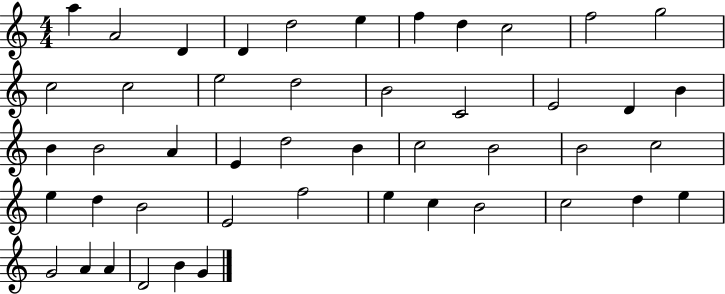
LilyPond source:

{
  \clef treble
  \numericTimeSignature
  \time 4/4
  \key c \major
  a''4 a'2 d'4 | d'4 d''2 e''4 | f''4 d''4 c''2 | f''2 g''2 | \break c''2 c''2 | e''2 d''2 | b'2 c'2 | e'2 d'4 b'4 | \break b'4 b'2 a'4 | e'4 d''2 b'4 | c''2 b'2 | b'2 c''2 | \break e''4 d''4 b'2 | e'2 f''2 | e''4 c''4 b'2 | c''2 d''4 e''4 | \break g'2 a'4 a'4 | d'2 b'4 g'4 | \bar "|."
}